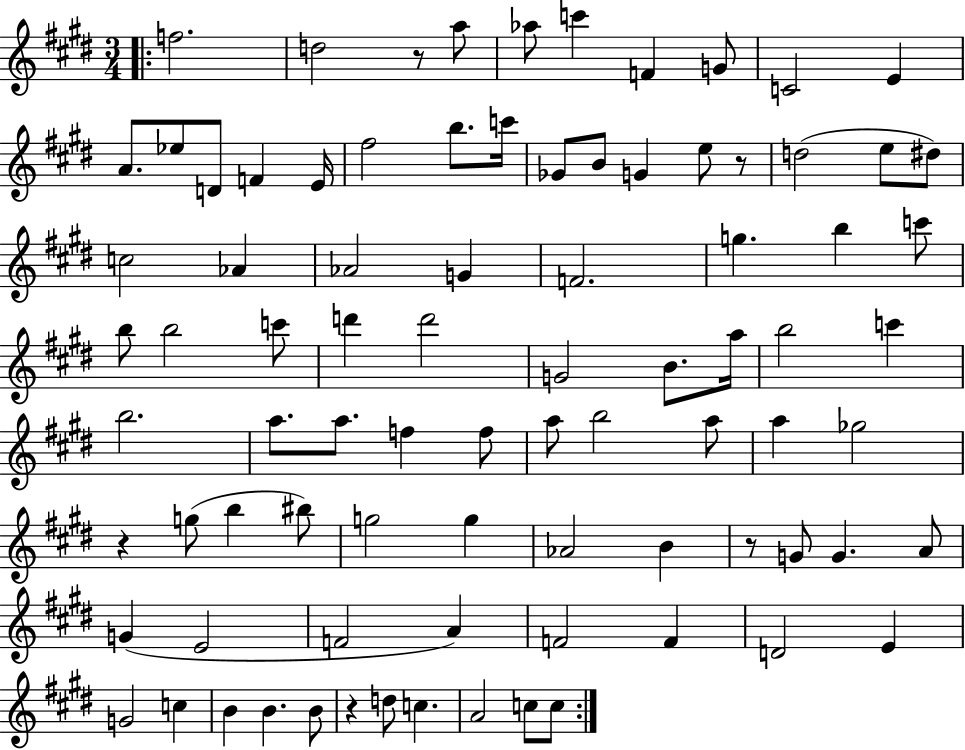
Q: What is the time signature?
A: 3/4